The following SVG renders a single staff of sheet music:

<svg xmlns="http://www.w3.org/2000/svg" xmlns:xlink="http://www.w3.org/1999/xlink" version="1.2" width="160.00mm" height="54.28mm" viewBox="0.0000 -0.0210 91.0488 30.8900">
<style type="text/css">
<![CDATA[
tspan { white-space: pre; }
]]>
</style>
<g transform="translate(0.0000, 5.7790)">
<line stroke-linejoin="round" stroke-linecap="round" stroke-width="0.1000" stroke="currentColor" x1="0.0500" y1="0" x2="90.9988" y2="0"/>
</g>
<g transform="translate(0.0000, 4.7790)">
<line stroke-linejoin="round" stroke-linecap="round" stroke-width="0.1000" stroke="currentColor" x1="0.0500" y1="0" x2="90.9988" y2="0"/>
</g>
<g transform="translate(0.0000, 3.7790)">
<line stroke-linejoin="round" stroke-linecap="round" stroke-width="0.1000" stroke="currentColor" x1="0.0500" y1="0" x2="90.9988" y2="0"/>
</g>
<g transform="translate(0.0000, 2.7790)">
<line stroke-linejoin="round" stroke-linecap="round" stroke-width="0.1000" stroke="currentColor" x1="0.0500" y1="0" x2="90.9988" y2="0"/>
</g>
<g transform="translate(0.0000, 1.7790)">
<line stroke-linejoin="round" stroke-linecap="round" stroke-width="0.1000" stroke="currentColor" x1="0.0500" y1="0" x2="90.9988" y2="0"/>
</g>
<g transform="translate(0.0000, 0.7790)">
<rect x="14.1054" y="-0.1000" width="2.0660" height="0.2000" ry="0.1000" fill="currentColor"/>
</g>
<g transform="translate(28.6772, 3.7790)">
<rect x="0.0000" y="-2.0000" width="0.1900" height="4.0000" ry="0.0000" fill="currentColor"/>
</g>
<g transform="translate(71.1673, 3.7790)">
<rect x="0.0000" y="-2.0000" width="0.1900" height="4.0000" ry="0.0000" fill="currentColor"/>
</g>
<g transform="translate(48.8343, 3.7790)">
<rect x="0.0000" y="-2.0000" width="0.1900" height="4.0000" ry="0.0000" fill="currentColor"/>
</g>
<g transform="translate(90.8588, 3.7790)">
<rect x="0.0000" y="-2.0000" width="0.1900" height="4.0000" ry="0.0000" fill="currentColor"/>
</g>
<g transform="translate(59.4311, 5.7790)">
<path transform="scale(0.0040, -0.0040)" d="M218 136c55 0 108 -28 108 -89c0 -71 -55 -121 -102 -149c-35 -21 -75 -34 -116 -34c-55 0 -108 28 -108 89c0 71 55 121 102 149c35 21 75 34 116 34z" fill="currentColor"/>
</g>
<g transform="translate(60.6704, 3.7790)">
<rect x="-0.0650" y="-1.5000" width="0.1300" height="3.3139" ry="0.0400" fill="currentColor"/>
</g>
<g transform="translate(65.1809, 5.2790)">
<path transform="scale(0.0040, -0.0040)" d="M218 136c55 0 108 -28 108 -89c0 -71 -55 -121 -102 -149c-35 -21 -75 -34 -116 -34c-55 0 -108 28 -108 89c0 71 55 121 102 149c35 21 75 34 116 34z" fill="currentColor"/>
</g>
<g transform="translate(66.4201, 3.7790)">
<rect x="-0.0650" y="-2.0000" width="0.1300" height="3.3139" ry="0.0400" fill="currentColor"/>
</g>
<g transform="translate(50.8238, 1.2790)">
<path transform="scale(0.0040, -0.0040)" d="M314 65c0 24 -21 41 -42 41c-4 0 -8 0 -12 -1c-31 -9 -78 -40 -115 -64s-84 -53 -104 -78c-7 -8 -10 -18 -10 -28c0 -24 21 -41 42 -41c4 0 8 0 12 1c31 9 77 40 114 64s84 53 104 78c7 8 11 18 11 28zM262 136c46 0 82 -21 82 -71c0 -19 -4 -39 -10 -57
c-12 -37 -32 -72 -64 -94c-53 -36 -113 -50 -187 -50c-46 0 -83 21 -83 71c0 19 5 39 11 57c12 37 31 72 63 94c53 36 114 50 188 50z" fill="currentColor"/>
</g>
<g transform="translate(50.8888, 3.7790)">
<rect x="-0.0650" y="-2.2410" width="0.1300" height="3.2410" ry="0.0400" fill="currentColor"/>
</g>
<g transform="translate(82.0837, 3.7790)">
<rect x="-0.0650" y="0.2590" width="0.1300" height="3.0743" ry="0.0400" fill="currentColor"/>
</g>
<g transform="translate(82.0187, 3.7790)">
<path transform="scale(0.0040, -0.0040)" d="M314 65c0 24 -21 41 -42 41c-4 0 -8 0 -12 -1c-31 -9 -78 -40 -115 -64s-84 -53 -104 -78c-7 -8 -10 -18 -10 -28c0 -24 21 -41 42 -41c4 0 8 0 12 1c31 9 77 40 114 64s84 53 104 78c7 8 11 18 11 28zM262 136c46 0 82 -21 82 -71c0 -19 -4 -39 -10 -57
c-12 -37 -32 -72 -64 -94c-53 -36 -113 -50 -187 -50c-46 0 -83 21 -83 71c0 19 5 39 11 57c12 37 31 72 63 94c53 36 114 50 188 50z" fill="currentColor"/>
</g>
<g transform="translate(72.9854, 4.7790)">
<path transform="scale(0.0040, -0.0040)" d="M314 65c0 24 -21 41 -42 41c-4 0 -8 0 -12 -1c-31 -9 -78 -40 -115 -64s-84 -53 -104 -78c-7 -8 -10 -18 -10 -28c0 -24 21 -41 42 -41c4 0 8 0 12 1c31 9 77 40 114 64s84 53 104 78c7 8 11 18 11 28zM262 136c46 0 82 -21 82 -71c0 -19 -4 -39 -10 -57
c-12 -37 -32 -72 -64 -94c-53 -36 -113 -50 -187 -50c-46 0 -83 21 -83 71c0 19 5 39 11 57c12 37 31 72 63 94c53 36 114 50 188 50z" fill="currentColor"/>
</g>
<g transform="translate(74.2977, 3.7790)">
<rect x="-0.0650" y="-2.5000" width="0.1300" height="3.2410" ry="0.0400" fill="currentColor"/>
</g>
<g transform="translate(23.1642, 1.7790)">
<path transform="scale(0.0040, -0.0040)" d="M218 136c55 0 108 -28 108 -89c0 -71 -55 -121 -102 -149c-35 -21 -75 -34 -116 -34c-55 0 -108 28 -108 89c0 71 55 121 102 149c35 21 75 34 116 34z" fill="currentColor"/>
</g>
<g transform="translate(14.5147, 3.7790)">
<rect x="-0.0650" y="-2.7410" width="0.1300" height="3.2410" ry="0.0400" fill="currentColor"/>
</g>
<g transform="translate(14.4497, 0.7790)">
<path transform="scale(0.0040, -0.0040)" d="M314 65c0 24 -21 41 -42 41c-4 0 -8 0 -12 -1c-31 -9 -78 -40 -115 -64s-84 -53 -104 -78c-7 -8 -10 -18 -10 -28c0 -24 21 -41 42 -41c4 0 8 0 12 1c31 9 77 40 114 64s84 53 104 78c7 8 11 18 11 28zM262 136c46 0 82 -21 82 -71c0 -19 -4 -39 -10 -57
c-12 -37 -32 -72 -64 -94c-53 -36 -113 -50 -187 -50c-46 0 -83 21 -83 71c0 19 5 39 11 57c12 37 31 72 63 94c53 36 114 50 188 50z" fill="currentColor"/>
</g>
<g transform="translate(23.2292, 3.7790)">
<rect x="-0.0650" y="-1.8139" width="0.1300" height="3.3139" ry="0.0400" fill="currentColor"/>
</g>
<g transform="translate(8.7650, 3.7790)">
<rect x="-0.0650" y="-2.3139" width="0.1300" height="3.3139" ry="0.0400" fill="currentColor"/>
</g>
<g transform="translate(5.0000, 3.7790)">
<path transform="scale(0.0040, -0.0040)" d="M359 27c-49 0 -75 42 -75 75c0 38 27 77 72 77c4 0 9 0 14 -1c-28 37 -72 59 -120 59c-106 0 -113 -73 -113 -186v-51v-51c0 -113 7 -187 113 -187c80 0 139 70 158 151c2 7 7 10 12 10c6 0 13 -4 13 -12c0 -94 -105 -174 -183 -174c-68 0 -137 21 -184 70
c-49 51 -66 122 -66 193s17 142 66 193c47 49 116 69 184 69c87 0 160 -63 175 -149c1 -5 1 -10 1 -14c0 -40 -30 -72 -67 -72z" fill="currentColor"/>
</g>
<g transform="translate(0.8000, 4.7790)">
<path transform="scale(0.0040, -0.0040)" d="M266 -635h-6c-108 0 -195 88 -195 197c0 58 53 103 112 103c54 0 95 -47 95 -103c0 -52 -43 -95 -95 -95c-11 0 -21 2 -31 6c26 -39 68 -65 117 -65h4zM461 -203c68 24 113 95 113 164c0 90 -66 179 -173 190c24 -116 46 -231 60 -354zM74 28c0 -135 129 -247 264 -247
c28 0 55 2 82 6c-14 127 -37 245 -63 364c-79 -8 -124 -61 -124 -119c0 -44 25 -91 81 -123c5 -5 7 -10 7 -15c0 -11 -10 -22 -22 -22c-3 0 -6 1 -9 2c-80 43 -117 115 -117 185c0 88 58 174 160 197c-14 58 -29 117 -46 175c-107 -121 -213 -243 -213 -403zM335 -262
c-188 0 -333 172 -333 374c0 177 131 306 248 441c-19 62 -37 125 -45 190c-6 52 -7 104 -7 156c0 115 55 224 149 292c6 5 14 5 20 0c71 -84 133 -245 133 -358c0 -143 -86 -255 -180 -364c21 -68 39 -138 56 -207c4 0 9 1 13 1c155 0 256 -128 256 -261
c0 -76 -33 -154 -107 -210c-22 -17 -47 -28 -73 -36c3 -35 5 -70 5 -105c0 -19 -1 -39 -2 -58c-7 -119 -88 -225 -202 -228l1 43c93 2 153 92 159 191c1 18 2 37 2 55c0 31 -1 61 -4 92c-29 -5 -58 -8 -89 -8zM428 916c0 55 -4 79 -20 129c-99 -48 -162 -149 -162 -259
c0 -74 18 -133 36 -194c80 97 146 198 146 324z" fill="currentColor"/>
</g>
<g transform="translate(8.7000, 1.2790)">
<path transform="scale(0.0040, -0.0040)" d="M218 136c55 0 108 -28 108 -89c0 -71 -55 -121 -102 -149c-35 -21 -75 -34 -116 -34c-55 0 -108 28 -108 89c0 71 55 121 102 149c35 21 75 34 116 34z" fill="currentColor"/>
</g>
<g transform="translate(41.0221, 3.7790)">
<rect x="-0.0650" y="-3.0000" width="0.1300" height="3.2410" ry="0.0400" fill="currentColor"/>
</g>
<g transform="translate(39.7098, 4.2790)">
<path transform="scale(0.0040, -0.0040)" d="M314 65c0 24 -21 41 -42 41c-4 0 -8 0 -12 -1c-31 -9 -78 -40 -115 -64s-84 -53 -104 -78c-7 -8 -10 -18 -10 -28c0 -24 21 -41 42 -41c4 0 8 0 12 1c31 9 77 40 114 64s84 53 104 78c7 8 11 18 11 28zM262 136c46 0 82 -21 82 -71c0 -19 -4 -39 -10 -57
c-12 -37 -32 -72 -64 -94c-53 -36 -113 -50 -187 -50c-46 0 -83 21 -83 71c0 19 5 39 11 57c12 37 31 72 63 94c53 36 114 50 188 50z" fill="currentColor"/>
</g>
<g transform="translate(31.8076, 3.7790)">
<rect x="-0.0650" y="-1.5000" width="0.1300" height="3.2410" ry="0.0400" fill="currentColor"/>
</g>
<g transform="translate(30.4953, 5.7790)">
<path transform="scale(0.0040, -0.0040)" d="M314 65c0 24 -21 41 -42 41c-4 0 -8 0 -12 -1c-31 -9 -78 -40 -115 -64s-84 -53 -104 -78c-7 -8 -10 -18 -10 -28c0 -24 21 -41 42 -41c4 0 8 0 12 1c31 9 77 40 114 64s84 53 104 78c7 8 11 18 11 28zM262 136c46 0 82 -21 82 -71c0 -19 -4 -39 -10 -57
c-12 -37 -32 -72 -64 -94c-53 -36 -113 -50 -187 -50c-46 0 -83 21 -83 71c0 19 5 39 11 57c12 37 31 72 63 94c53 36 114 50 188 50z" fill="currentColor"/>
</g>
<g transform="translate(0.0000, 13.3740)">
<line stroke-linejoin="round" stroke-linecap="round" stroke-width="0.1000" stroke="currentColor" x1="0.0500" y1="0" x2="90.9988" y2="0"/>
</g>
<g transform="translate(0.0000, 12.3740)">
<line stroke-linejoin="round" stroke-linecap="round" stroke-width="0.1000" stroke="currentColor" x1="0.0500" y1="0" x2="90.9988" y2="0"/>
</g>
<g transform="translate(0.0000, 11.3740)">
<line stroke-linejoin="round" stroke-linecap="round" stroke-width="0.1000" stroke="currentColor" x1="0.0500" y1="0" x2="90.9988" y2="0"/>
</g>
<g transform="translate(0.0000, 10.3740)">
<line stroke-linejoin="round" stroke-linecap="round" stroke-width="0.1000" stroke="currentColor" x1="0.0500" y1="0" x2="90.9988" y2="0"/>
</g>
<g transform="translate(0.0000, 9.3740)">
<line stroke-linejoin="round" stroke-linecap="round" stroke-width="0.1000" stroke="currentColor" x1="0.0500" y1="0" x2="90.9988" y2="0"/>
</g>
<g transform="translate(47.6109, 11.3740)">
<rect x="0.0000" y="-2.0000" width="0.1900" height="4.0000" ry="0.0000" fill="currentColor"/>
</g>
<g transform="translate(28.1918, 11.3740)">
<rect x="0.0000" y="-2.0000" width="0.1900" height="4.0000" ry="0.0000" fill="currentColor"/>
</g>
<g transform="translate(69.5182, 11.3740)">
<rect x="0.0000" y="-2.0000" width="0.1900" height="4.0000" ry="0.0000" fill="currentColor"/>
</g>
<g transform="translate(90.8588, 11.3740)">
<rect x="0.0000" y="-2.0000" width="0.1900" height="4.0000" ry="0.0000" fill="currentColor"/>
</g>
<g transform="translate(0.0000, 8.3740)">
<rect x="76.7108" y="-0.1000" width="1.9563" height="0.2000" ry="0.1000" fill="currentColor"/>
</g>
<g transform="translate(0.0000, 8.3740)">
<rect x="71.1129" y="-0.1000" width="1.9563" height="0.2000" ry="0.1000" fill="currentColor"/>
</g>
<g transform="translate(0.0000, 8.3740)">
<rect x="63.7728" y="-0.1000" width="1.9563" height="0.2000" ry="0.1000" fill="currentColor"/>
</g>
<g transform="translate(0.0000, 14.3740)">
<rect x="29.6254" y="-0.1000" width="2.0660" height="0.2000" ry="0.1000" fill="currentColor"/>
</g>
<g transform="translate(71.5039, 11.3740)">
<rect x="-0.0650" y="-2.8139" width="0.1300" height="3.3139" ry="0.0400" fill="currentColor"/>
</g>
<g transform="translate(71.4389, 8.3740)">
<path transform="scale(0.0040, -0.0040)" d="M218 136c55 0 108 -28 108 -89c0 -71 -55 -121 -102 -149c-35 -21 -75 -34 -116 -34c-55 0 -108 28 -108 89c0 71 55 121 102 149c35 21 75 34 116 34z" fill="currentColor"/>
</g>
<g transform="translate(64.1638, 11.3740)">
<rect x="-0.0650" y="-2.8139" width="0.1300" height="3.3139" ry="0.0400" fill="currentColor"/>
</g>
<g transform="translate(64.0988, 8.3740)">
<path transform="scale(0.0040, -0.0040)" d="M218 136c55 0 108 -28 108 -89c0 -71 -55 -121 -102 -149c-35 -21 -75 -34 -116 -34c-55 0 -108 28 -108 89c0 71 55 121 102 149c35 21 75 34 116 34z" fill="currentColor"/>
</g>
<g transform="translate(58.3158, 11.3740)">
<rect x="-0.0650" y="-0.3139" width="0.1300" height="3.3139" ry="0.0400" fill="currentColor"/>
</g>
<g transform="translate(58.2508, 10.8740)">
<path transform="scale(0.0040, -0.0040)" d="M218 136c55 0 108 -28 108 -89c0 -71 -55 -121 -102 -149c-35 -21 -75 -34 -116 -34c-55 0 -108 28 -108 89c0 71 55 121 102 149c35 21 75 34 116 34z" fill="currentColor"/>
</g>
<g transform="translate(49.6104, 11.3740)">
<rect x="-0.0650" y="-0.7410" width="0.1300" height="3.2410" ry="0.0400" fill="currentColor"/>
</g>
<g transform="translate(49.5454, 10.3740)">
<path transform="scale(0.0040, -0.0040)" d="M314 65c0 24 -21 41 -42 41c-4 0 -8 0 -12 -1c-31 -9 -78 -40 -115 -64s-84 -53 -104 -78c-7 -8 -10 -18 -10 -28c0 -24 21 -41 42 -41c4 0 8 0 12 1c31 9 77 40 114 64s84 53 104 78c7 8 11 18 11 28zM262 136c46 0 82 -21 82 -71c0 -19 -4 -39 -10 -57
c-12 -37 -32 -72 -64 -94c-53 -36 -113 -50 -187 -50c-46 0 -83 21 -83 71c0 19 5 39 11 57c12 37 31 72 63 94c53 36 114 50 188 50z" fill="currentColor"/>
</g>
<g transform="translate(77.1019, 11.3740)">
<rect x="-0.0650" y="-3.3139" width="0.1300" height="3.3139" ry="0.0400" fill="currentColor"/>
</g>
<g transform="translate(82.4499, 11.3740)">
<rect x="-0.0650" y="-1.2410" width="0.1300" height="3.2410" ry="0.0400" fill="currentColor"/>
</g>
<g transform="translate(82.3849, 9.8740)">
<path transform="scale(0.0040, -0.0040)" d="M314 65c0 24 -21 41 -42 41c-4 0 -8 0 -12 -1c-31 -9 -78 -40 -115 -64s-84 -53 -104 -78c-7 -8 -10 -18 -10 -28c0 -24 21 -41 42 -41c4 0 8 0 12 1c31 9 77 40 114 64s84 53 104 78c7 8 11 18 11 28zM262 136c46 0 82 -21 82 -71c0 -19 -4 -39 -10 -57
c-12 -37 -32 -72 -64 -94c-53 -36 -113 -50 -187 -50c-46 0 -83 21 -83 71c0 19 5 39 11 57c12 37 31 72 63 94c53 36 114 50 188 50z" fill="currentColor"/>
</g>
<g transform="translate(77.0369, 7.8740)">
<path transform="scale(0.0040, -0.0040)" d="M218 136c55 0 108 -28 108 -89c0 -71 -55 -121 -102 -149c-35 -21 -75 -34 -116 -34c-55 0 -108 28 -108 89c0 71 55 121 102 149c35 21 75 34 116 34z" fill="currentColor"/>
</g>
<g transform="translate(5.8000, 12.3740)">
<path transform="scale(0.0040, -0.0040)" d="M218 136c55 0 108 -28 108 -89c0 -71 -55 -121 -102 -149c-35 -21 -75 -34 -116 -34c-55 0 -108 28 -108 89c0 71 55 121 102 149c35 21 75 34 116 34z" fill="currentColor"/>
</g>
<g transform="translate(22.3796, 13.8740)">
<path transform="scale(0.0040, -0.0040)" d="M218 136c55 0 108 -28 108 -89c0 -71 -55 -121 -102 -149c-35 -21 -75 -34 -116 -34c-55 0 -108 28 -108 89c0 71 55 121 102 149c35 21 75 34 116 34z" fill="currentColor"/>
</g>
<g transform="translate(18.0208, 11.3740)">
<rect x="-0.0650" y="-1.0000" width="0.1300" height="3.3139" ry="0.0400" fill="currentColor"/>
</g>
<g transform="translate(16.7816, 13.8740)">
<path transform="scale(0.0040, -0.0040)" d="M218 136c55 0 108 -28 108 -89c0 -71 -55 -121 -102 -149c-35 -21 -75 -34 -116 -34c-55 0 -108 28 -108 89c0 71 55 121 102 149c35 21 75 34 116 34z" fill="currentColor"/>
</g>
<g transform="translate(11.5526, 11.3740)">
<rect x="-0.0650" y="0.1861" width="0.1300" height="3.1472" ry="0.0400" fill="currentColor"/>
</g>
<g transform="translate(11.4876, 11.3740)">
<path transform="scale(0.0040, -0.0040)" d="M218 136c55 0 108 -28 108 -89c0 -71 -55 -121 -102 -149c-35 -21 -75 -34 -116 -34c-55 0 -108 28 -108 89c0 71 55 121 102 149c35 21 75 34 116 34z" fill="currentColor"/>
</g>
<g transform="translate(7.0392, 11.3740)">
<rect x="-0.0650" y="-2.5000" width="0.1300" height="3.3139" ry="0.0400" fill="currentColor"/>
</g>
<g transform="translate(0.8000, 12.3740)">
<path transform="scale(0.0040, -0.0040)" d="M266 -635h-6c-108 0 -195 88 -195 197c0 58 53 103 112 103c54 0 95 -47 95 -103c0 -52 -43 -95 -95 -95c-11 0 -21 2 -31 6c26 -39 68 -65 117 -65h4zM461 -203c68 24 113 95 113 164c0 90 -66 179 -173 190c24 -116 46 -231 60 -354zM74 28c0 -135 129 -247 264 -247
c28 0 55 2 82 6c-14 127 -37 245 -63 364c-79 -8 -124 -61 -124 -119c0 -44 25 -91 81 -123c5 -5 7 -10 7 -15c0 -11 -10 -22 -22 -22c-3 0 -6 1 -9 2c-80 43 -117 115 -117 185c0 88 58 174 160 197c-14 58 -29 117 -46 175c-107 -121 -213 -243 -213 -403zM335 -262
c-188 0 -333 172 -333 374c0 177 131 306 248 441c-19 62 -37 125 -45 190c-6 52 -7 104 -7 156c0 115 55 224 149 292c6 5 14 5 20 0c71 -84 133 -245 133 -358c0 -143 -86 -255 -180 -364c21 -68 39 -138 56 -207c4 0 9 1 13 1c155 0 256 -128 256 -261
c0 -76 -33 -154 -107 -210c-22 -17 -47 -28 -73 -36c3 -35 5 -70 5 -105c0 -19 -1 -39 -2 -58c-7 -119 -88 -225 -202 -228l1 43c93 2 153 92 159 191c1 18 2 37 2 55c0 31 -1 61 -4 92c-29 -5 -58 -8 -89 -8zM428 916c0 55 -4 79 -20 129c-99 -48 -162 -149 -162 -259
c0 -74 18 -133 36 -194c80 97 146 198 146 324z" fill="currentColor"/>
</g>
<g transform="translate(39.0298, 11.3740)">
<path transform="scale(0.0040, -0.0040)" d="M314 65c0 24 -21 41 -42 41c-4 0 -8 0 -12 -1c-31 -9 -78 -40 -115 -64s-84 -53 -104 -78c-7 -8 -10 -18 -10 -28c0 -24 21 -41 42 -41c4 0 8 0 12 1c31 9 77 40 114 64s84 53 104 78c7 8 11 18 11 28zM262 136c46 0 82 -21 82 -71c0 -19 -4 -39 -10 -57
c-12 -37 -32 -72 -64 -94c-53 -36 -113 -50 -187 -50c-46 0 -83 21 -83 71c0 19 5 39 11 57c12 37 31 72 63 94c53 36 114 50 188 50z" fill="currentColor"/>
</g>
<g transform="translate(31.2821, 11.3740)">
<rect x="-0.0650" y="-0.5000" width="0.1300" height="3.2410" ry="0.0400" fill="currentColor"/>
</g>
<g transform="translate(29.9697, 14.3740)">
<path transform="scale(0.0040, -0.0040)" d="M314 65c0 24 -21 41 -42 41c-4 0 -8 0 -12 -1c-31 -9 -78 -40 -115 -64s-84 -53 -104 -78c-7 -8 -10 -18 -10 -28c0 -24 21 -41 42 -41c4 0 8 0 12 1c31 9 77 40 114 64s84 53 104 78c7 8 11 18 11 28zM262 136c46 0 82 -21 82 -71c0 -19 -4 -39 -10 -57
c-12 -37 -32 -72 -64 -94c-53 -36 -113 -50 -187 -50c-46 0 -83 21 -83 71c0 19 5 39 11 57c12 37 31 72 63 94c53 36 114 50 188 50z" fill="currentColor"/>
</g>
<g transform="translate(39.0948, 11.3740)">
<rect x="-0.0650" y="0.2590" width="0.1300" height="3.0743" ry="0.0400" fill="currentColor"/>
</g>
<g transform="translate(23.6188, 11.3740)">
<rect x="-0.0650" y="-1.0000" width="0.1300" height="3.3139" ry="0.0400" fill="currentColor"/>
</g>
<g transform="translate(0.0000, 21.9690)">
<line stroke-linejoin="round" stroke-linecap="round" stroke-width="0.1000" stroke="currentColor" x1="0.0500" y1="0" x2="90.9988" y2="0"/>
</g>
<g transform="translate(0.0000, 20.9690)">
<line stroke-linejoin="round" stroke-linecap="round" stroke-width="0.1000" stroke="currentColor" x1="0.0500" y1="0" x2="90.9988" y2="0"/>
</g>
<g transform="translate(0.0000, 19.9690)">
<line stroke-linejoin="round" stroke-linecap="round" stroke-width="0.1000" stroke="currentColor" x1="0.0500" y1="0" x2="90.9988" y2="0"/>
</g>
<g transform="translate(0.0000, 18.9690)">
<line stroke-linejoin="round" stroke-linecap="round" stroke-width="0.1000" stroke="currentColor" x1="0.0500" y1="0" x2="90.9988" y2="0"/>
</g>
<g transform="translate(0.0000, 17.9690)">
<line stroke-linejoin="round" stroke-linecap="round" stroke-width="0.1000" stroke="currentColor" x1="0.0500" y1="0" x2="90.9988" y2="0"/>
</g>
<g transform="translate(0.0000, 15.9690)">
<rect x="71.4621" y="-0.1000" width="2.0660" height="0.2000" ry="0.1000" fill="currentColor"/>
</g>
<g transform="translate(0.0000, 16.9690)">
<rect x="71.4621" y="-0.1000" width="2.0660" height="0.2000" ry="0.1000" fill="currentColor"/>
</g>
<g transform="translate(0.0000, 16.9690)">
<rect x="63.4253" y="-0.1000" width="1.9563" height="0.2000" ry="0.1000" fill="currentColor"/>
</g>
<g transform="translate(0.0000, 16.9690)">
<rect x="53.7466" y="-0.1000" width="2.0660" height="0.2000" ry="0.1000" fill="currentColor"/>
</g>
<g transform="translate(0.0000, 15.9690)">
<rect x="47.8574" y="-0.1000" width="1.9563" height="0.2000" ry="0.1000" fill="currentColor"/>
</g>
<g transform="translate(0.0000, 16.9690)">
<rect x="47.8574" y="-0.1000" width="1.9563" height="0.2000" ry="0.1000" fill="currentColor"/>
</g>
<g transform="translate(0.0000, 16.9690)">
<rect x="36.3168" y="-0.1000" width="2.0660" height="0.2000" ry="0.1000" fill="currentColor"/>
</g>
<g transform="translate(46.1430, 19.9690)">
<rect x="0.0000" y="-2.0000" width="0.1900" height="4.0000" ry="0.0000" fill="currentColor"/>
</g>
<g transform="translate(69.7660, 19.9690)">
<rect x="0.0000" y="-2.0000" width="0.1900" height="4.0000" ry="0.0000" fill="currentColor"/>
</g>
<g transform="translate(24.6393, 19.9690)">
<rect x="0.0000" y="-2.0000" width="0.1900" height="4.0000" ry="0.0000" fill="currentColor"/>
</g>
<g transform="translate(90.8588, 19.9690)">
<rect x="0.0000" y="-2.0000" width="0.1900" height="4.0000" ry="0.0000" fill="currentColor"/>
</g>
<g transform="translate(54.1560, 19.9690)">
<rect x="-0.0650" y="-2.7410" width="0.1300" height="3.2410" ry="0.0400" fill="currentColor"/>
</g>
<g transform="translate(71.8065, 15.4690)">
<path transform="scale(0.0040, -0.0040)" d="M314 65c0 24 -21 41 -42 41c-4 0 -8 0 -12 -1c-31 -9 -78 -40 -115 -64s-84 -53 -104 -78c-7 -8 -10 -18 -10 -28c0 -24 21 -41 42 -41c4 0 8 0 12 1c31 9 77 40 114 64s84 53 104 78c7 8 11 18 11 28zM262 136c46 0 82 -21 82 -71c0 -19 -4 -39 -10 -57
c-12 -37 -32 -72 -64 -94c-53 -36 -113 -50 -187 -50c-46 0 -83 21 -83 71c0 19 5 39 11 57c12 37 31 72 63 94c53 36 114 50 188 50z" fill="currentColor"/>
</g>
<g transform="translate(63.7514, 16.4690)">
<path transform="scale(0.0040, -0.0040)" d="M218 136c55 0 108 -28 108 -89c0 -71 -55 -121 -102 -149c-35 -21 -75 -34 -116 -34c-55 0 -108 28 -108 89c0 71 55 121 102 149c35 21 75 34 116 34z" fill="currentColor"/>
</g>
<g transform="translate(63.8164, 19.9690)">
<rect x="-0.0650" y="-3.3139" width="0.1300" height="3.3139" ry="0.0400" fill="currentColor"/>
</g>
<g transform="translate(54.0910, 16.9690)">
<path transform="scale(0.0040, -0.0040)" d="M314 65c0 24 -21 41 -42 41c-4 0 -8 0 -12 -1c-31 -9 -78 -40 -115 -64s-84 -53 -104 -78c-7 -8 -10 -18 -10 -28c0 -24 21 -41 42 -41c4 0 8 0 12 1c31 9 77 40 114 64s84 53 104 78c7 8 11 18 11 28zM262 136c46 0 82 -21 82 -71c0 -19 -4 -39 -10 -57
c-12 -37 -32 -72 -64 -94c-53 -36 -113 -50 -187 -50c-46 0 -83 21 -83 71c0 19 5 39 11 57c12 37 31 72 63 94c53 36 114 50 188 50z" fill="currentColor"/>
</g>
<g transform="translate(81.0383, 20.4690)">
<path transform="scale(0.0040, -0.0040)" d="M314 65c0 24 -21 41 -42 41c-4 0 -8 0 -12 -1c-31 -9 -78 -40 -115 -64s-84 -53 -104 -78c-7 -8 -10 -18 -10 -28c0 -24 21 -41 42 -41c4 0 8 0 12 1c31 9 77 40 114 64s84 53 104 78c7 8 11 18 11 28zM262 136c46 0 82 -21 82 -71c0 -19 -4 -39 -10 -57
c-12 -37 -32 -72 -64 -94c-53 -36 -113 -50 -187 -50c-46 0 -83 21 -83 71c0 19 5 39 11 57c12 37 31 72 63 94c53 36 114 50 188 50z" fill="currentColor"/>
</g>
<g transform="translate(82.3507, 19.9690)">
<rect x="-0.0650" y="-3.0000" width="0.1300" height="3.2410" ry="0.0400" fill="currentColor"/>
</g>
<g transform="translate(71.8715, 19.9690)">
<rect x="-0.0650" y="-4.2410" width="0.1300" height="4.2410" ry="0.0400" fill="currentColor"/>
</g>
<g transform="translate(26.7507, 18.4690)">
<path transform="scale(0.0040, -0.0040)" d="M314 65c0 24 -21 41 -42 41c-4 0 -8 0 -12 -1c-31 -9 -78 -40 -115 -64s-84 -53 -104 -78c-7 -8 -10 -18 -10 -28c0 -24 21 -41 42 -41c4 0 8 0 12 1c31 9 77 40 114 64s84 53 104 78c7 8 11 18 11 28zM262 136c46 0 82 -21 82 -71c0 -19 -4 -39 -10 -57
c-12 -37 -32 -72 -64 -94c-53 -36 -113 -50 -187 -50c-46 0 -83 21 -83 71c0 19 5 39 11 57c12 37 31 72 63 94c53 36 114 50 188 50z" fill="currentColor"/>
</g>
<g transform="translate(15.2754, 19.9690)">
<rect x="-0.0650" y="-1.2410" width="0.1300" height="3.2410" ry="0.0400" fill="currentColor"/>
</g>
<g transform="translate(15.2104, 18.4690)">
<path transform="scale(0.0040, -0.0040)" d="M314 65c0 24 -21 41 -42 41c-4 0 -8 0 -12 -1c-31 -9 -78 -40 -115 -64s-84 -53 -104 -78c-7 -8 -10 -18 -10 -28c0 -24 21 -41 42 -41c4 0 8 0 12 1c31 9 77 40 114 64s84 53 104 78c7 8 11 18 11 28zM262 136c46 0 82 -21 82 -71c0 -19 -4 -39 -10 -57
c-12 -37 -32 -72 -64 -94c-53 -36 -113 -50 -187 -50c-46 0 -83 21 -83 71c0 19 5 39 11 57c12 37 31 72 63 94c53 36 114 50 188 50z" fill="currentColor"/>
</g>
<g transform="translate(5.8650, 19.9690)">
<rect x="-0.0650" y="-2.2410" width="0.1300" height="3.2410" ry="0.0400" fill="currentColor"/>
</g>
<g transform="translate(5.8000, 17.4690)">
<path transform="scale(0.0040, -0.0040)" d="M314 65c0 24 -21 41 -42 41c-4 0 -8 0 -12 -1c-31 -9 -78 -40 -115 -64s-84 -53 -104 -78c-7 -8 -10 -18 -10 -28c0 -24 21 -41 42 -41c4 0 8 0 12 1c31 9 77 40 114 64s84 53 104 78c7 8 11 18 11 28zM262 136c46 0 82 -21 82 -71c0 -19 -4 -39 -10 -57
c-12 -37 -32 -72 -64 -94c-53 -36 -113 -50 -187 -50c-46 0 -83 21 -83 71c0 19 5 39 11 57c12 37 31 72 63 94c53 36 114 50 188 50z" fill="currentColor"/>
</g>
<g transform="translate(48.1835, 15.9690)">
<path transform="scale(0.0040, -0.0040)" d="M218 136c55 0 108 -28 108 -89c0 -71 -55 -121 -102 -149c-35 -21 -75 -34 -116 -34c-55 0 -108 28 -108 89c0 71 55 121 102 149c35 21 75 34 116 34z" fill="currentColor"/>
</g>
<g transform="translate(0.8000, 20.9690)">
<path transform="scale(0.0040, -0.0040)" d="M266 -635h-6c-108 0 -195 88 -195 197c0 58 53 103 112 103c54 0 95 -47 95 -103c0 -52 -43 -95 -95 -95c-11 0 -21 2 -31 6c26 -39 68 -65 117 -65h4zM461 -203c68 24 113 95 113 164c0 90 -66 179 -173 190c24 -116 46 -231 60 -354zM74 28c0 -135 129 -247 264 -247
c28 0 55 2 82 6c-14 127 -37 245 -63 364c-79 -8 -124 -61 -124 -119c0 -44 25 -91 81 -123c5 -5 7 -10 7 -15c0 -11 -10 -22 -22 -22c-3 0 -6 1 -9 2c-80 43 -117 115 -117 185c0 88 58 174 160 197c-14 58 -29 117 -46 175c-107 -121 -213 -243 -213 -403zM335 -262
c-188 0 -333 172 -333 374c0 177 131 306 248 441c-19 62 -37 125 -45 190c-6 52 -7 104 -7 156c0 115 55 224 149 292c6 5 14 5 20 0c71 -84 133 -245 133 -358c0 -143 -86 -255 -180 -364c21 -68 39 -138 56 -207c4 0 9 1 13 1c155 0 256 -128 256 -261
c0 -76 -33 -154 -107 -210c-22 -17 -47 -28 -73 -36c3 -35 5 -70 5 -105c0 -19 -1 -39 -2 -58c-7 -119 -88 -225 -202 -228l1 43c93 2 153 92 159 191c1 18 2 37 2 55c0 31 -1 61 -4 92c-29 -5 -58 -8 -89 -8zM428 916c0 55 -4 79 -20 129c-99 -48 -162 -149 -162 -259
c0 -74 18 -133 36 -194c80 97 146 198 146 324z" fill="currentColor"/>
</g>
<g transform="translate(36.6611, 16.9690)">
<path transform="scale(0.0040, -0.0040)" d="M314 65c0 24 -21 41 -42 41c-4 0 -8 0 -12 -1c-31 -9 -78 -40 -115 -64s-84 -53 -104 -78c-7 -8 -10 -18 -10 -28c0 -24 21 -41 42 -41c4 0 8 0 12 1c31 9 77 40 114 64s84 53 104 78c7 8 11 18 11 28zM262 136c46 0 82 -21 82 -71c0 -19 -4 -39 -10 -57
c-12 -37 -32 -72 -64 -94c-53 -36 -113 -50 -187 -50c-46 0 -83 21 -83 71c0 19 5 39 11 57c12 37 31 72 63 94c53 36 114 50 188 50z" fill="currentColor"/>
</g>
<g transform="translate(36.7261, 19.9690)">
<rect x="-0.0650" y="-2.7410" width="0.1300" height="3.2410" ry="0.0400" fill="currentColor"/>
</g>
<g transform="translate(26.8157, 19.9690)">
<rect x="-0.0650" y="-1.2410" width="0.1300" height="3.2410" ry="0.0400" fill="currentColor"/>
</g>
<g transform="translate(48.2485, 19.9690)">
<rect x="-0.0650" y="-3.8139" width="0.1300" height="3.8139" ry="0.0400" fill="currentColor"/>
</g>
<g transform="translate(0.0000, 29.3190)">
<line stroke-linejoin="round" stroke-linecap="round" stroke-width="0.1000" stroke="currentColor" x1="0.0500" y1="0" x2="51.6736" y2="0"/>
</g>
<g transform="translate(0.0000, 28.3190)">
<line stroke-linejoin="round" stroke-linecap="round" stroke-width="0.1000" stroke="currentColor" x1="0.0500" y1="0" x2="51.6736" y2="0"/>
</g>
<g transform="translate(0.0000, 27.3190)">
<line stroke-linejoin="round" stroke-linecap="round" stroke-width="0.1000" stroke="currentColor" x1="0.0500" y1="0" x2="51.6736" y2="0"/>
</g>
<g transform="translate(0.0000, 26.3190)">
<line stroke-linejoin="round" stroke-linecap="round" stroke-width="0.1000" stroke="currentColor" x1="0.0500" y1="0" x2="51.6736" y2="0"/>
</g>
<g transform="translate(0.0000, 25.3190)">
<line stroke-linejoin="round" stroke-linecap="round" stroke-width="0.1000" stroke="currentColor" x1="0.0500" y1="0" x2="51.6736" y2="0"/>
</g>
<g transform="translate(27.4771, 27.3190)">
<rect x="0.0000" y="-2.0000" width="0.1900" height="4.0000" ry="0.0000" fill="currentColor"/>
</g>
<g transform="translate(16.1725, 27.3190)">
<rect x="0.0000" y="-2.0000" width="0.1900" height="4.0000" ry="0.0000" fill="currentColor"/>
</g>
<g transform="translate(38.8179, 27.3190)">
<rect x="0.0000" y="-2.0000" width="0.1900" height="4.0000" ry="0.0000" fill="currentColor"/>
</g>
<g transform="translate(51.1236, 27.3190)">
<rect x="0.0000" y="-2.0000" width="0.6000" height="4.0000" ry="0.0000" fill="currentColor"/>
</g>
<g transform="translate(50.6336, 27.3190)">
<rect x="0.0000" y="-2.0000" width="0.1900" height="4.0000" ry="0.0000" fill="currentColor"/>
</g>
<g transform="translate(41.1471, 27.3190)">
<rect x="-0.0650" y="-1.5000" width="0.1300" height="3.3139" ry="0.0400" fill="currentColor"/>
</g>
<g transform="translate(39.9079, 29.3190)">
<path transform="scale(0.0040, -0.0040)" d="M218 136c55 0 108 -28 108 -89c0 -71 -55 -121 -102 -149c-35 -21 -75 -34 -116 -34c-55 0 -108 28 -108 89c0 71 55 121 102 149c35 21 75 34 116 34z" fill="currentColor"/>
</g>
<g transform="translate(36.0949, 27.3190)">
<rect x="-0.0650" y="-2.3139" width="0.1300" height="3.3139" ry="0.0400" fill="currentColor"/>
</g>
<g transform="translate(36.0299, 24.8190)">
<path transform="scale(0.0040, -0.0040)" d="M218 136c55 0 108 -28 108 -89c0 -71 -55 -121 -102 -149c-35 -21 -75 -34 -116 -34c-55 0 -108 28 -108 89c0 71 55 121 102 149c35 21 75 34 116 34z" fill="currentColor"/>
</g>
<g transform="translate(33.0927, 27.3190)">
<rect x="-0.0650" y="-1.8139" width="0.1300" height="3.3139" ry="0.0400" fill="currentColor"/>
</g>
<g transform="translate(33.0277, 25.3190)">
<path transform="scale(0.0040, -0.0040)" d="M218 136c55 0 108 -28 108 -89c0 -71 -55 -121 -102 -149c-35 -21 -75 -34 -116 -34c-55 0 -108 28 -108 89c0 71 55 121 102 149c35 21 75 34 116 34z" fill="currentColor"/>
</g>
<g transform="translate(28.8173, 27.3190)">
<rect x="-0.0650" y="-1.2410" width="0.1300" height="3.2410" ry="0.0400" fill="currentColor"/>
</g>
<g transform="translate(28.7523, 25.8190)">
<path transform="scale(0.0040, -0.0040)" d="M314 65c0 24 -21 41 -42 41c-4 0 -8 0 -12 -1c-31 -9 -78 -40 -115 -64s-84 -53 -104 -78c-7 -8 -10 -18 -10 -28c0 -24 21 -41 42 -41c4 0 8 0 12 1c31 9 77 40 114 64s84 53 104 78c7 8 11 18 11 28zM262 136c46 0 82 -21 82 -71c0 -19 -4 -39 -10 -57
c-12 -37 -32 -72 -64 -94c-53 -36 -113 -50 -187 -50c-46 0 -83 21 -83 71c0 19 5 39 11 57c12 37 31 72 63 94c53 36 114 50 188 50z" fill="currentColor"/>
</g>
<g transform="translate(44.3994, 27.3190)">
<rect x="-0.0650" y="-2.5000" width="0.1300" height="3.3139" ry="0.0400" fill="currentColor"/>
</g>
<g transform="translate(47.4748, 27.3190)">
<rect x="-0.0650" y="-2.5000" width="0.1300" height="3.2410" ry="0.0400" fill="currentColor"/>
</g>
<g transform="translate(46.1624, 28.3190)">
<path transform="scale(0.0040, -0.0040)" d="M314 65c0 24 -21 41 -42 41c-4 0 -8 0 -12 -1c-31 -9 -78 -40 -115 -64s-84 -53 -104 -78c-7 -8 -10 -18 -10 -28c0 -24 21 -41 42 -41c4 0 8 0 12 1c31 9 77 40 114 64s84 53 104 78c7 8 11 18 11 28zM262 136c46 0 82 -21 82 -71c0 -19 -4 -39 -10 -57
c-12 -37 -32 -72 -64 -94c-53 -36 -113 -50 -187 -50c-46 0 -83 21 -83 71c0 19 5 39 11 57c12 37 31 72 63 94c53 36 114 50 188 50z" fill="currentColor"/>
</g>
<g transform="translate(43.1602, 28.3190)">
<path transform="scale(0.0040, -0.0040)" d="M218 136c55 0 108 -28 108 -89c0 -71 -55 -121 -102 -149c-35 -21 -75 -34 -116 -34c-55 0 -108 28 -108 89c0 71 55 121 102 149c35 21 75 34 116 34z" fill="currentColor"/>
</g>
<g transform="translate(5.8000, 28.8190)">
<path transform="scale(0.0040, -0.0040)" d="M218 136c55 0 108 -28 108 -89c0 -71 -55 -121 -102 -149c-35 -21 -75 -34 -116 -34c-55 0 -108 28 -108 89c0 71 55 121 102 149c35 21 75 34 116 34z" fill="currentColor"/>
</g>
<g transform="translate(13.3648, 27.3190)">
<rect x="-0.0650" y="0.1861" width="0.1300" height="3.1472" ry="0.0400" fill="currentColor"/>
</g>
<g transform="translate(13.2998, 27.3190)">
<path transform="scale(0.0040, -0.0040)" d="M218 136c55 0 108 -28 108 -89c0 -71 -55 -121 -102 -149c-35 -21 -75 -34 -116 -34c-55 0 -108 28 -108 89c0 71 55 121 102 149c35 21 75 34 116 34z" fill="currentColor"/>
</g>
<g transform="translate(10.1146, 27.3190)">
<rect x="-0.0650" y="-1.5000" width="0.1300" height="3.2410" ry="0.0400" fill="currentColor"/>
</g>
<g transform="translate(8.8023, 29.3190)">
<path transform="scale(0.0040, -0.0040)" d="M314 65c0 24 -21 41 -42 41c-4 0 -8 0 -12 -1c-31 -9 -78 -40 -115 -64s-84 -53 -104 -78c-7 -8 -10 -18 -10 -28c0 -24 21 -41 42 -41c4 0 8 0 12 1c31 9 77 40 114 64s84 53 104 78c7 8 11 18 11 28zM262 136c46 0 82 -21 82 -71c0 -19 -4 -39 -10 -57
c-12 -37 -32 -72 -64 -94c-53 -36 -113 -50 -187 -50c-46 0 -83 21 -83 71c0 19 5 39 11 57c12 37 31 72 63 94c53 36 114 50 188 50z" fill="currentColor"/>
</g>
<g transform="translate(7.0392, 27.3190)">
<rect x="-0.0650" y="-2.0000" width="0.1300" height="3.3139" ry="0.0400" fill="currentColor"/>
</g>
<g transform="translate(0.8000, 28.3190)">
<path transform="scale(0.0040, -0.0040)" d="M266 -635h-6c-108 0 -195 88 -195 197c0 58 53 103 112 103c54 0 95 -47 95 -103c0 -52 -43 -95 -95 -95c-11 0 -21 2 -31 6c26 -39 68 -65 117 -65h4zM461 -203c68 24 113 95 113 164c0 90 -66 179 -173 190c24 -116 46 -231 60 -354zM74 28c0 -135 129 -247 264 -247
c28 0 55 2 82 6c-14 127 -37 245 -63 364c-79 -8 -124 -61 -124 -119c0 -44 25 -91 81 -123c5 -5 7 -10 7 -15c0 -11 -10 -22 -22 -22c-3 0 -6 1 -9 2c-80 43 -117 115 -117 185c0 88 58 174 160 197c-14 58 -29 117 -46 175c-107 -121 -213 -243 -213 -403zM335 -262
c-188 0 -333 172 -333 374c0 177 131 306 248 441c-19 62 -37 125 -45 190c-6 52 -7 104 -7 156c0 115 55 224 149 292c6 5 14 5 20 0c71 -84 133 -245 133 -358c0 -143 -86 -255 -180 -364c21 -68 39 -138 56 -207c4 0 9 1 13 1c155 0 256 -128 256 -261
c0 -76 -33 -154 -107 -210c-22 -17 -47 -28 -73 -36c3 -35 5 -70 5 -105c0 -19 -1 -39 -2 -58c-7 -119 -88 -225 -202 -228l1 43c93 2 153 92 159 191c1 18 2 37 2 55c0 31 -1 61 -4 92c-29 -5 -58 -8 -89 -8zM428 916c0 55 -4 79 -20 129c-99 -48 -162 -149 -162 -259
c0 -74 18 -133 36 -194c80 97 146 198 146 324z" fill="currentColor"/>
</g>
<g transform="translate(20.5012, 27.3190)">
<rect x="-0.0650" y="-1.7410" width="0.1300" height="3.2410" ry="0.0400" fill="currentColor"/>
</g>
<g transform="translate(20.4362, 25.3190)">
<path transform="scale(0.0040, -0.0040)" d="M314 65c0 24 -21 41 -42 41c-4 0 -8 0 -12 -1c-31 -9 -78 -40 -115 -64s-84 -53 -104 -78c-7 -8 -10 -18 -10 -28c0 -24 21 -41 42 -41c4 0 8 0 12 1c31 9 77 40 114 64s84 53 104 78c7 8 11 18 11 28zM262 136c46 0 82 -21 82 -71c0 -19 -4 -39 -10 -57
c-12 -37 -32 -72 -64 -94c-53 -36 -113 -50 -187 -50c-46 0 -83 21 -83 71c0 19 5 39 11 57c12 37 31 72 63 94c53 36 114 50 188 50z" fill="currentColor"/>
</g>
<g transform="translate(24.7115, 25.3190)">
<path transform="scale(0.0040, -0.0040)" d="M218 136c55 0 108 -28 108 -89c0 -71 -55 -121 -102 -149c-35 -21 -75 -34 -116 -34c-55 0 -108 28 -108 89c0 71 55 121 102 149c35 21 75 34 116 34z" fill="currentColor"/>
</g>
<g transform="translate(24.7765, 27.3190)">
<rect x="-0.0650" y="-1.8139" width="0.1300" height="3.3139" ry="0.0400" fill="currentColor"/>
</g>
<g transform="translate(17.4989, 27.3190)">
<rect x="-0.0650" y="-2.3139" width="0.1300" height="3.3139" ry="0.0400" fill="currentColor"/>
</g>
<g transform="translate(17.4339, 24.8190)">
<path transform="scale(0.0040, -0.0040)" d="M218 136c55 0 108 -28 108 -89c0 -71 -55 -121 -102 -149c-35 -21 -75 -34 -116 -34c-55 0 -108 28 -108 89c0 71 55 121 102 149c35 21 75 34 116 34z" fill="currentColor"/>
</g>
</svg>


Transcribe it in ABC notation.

X:1
T:
M:C
L:1/8
K:C
g2 a4 f2 | E4 A4 | g4 E2 F2 | G4 B4 |
G2 B2 D2 D2 | C4 B4 | d4 c2 a2 | a2 b2 e4 |
g4 e4 | e4 a4 | c'2 a4 b2 | d'4 A4 |
F2 E4 B2 | g2 f4 f2 | e4 f2 g2 | E2 G2 G4 |]